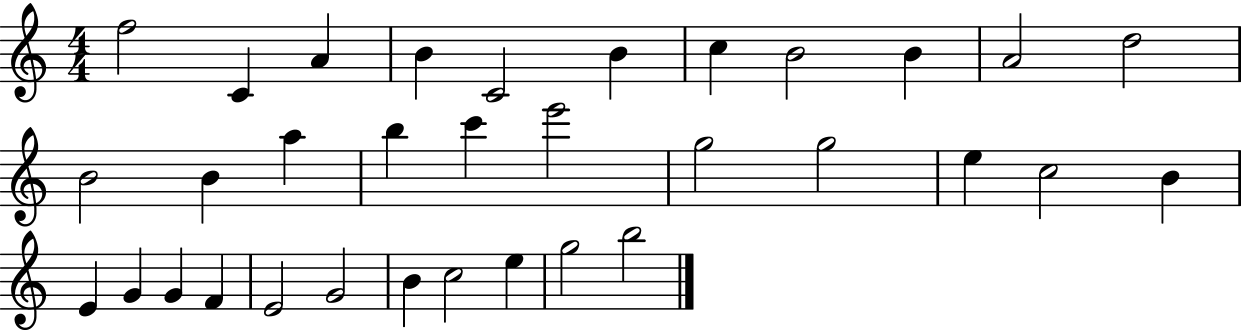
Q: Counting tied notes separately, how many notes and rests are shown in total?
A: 33